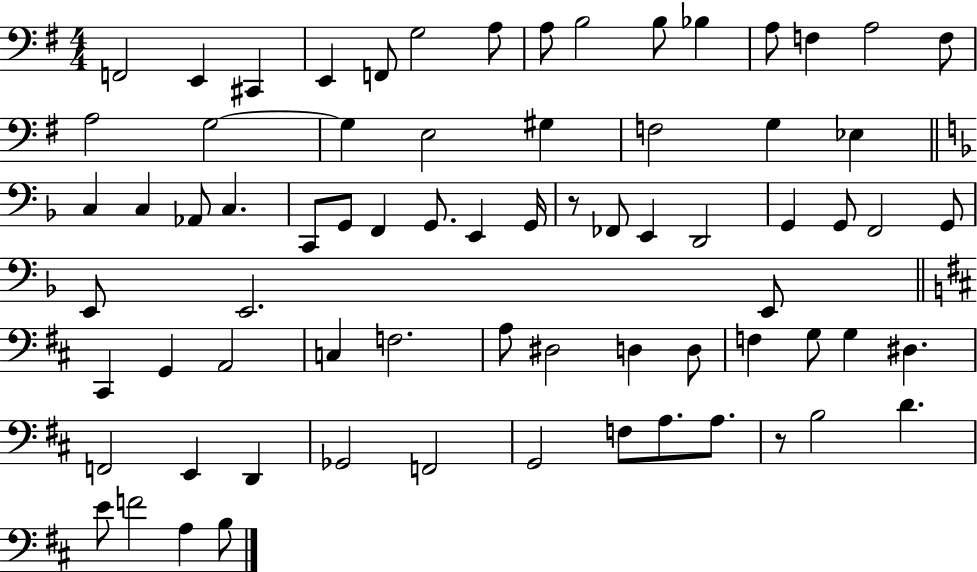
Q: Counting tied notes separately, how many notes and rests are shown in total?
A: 73